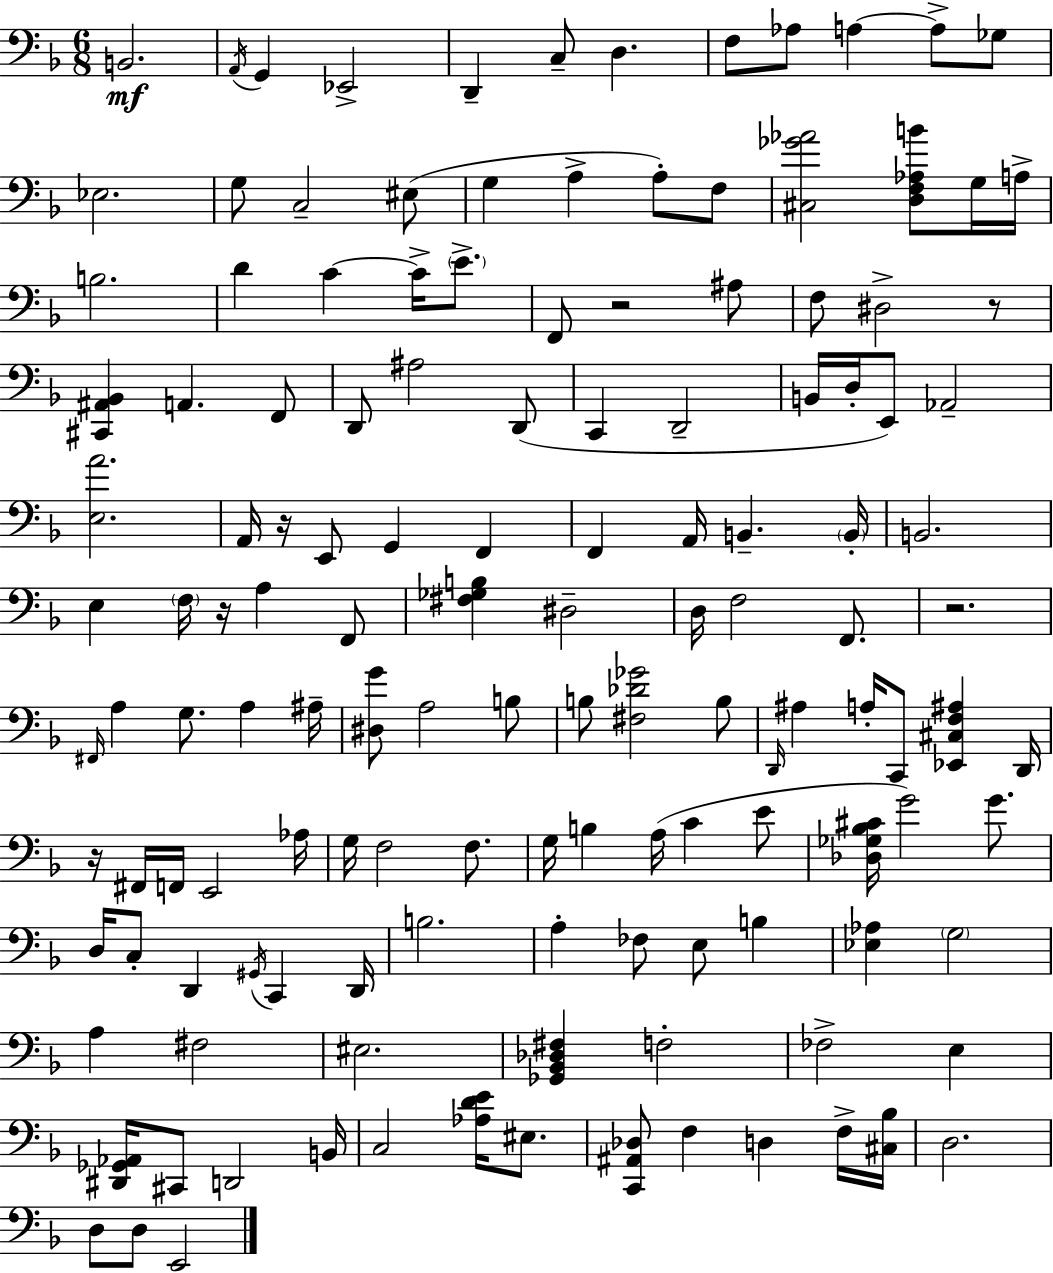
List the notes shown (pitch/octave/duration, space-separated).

B2/h. {A2/s} G2/q Eb2/h D2/q C3/e D3/q. F3/e Ab3/e A3/q A3/e Gb3/e Eb3/h. G3/e C3/h E#3/e G3/q A3/q A3/e F3/e [C#3,Gb4,Ab4]/h [D3,F3,Ab3,B4]/e G3/s A3/s B3/h. D4/q C4/q C4/s E4/e. F2/e R/h A#3/e F3/e D#3/h R/e [C#2,A#2,Bb2]/q A2/q. F2/e D2/e A#3/h D2/e C2/q D2/h B2/s D3/s E2/e Ab2/h [E3,A4]/h. A2/s R/s E2/e G2/q F2/q F2/q A2/s B2/q. B2/s B2/h. E3/q F3/s R/s A3/q F2/e [F#3,Gb3,B3]/q D#3/h D3/s F3/h F2/e. R/h. {F#2/s} A3/q G3/e. A3/q A#3/s [D#3,G4]/e A3/h B3/e B3/e [F#3,Db4,Gb4]/h B3/e {D2/s} A#3/q A3/s C2/e [Eb2,C#3,F3,A#3]/q D2/s R/s F#2/s F2/s E2/h Ab3/s G3/s F3/h F3/e. G3/s B3/q A3/s C4/q E4/e [Db3,Gb3,Bb3,C#4]/s G4/h G4/e. D3/s C3/e D2/q {G#2/s} C2/q D2/s B3/h. A3/q Fb3/e E3/e B3/q [Eb3,Ab3]/q G3/h A3/q F#3/h E#3/h. [Gb2,Bb2,Db3,F#3]/q F3/h Fb3/h E3/q [D#2,Gb2,Ab2]/s C#2/e D2/h B2/s C3/h [Ab3,D4,E4]/s E#3/e. [C2,A#2,Db3]/e F3/q D3/q F3/s [C#3,Bb3]/s D3/h. D3/e D3/e E2/h